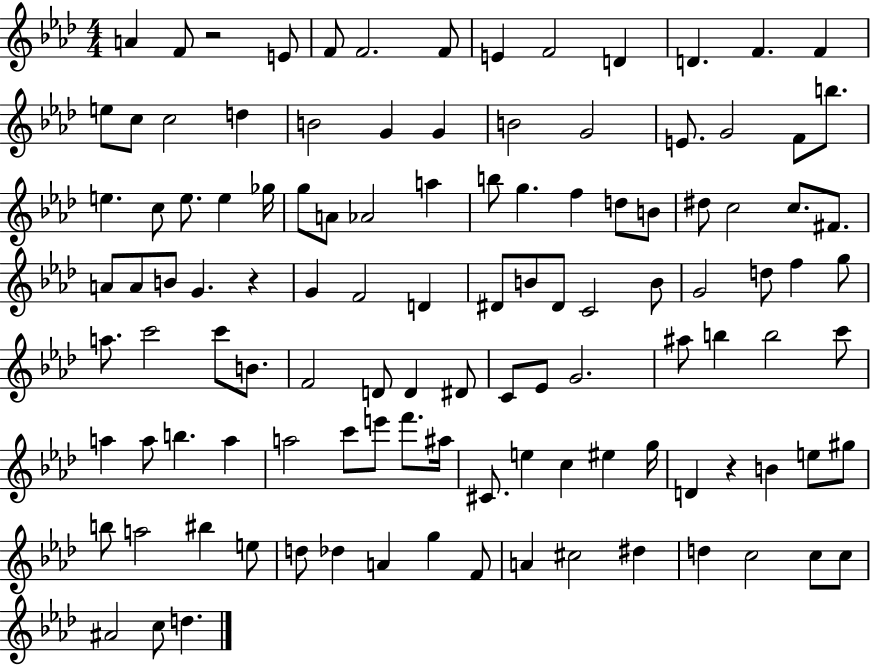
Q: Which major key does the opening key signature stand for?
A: Ab major